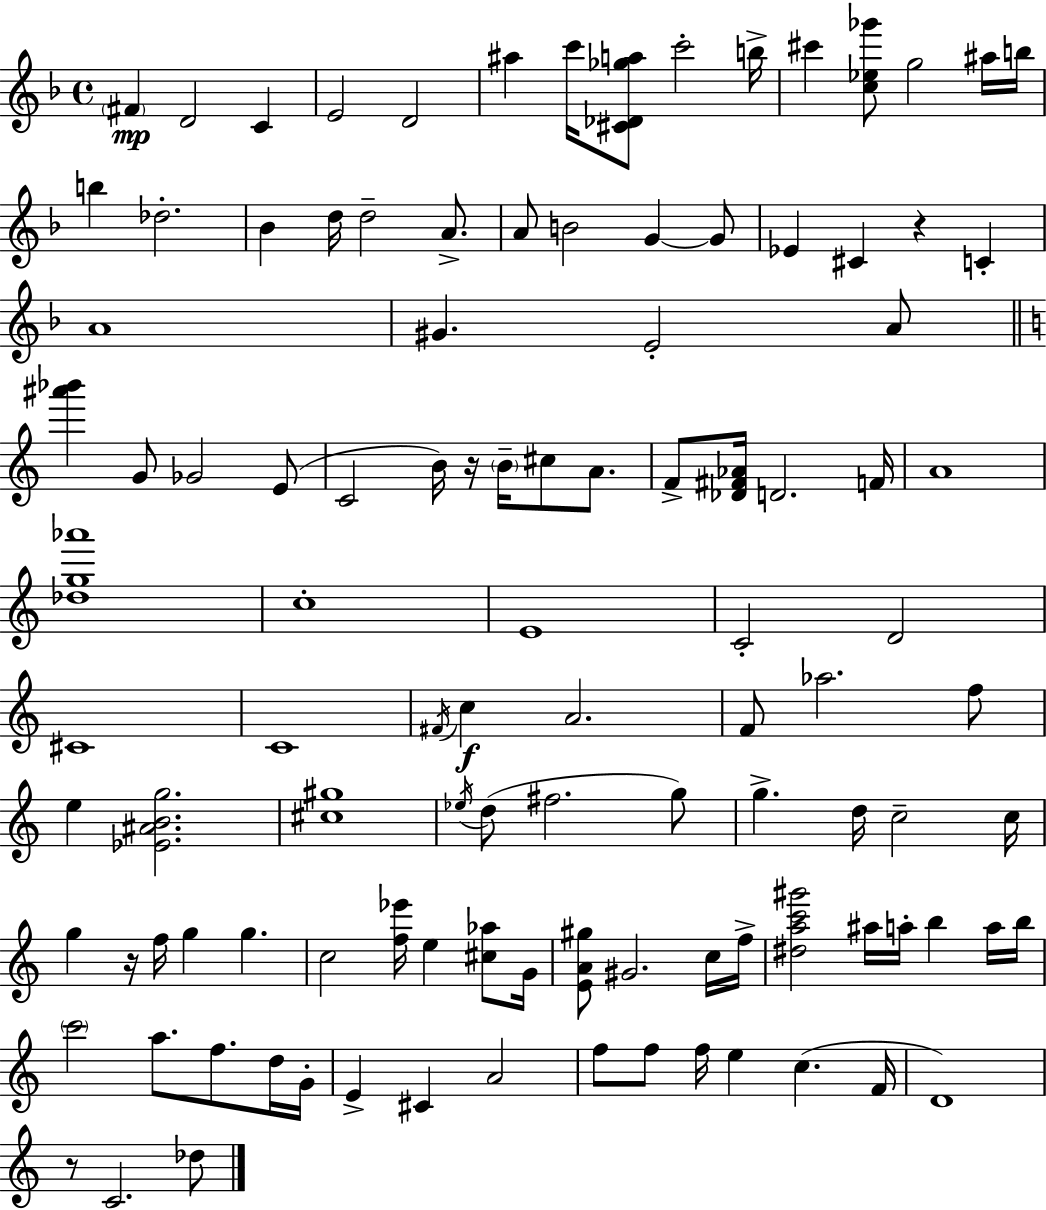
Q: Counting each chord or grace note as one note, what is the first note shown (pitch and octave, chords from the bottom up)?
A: F#4